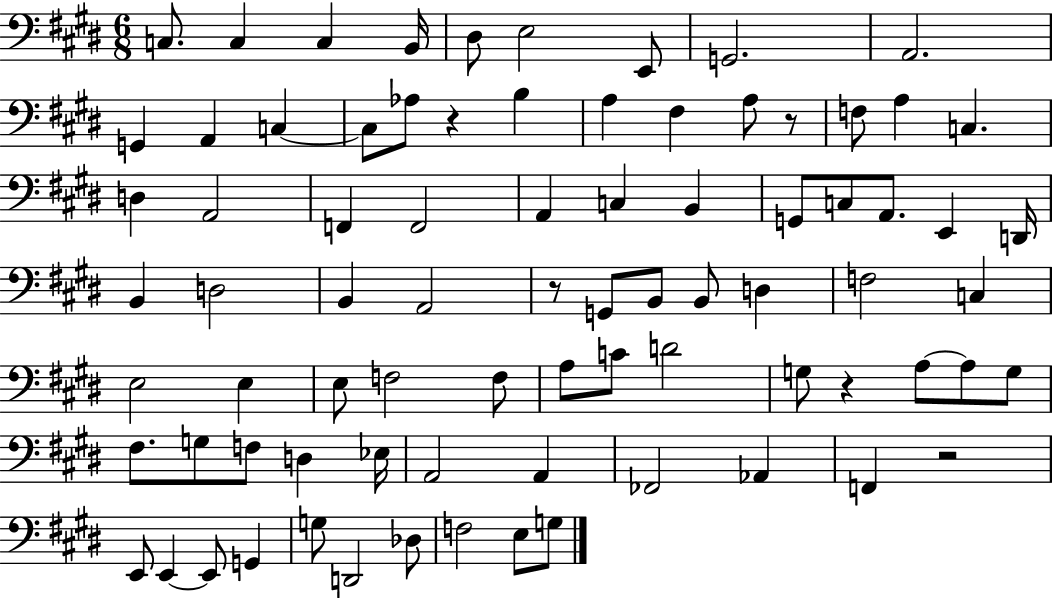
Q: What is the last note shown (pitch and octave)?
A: G3